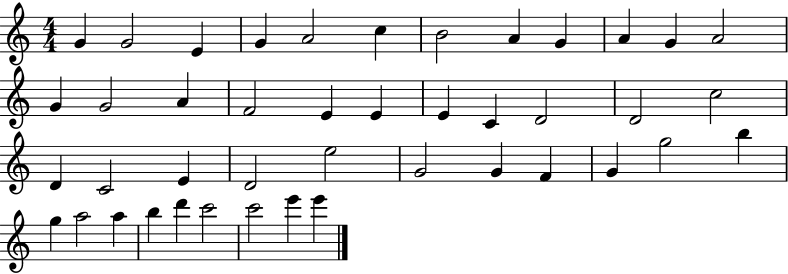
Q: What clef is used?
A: treble